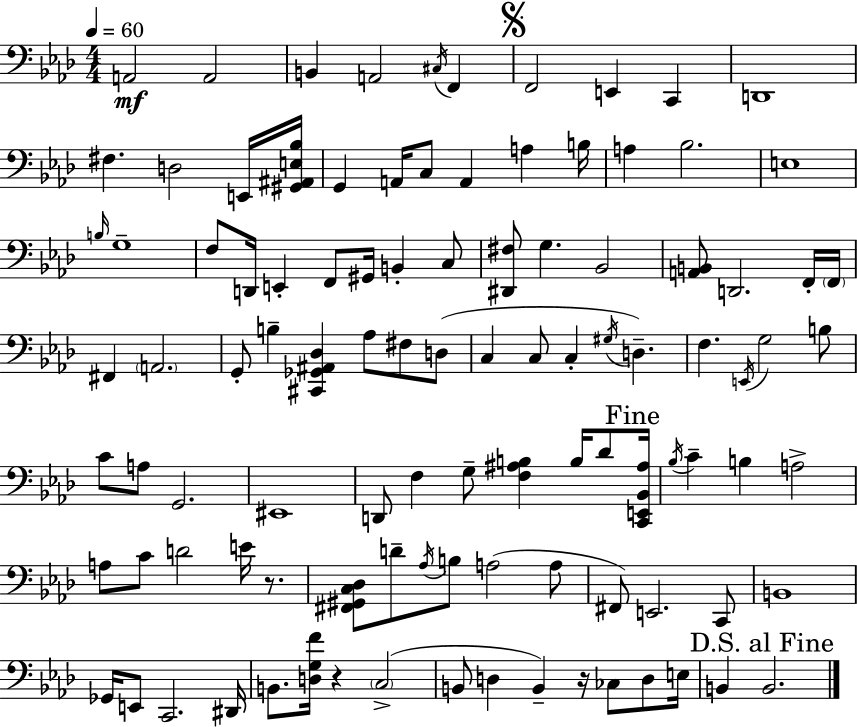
X:1
T:
M:4/4
L:1/8
Q:1/4=60
K:Fm clef=bass
!mf!=A,,4 =A,,4 | =B,,2 =A,,4 {/^C,/2} F,,2 !segno!| F,,4 =E,,2 C,,2 | =D,,8 |
^F,3 =D,4 =E,,/2 [^G,,^A,,=E,B,]/2 | G,,2 =A,,/2 C, =A,,2 =A,2 =B,/2 | =A,2 B,6 | =E,8 |
{=B,/2} !tenuto!G,8 | F, =D,,/2 .=E,,2 F,, ^G,,/2 .=B,,2 C, | [^D,,^F,] G,3 B,,4 | [=A,,=B,,] =D,,6 .F,,/2 F,,/2 |
^F,,2 =A,,6 | .G,, !tenuto!=B,2 [^C,,_G,,^A,,D,]2 _A, ^F, (=D, | C,2 C, .C,2 {/^G,/2} !tenuto!=D,3) | F,3 {/=E,,/2} G,4 =B, |
C =A, G,,6 | ^E,,8 | =D,, F,2 !tenuto!G, [F,^A,=B,]2 =B,/2 _D [C,,=E,,_B,,^A,]/2 "^Fine"| {/B,/2} !tenuto!C2 =B,2 !accent!=A,4 |
=A, C =D4 =E/2 z3/2 | [^F,,^G,,C,D,] !tenuto!=D {/A,/2} =B, (=A,4 =A, | ^F,,) =E,,6 C,, | =B,,8 |
_G,,/2 =E,, C,,6 ^D,,/2 | =B,,3/2 [=D,G,F]/2 z2 (!accent!C,4 | =B,, =D,2 !tenuto!=B,,2) z/2 _C, =D, =E,/2 | =B,,2 =B,,6 "^D.S. al Fine"|]